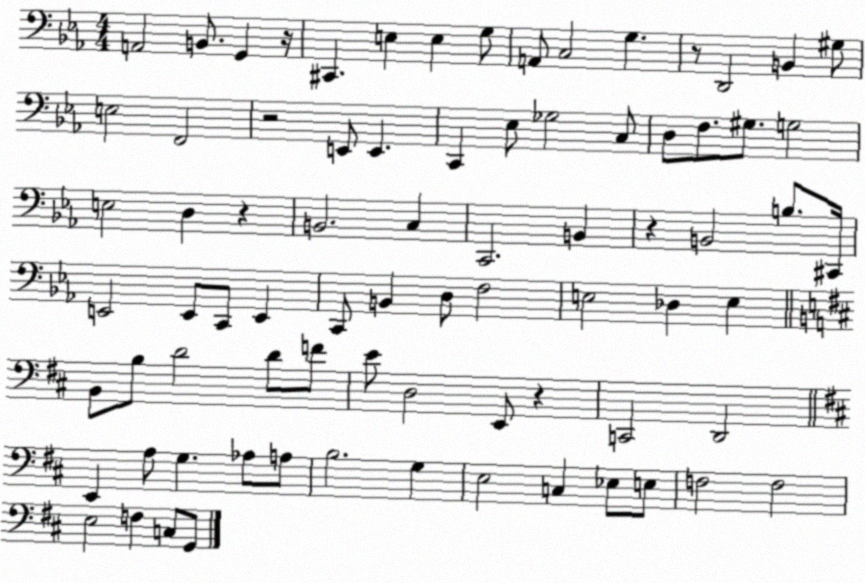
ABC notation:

X:1
T:
M:4/4
L:1/8
K:Eb clef=bass
=A,,4 =B,,3/2 G,,2 z/2 | ^C,,3 =E,2 =E,2 G, | =A,, C,4 G,3 | z D,,4 =B,,2 ^G, |
=E,4 F,,4 | z4 =E,, =E,,3 | C,,2 E, _G,4 C, | D, F,3/2 ^G,3/2 =G,4 |
=E,4 D,2 z2 | =B,,6 C,2 | C,,6 =B,,2 | z2 =B,,4 =B,3/2 ^C,,/2 |
=E,,4 =E,, C,, =E,,2 | C,, =B,,2 D, F,4 | =E,4 _D,2 =E,2 ||
K:D clef=bass
B,, B, D4 D =F | E D,4 E,, z2 | =C,,4 D,,4 ||
K:D clef=bass
E,,2 A, G,3 _A, =A, | B,6 G,2 | E,4 =C,2 _E, =E, | =F,4 =F,4 |
E,4 =F,2 =C, G,, |]